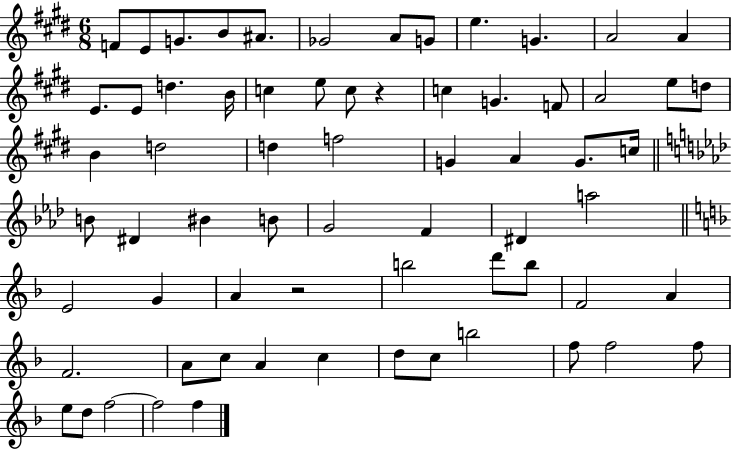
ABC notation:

X:1
T:
M:6/8
L:1/8
K:E
=F E =G3/2 B ^A3/2 | _G4 A =G | e3 =G3 | A4 A2 |
E3/2 E =d3 B/2 | =c2 e =c z2 | =c2 =G3 =F | A4 e =d |
B2 =d4 | =d2 =f4 | =G2 A2 =G3/2 =c/2 ||
K:Fm
=B ^D2 ^B2 =B | G4 F2 | ^D2 =a4 ||
K:F
E4 G2 | A2 z4 | =b4 d' =b | F4 A2 |
F6 | A c A2 c2 | d c =b4 | f f4 f |
e d f4- | f4 f2 |]